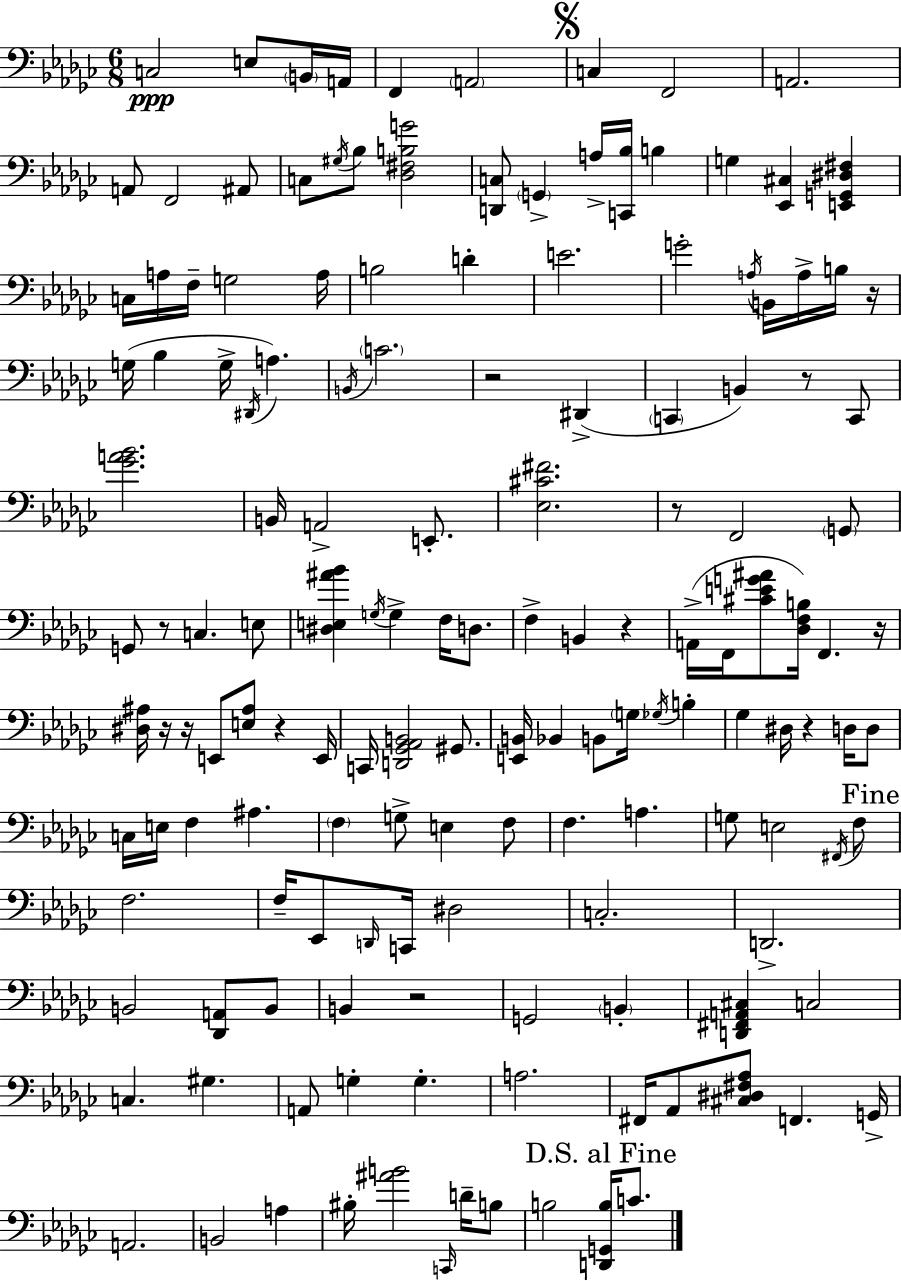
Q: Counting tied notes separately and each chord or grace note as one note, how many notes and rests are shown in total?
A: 151